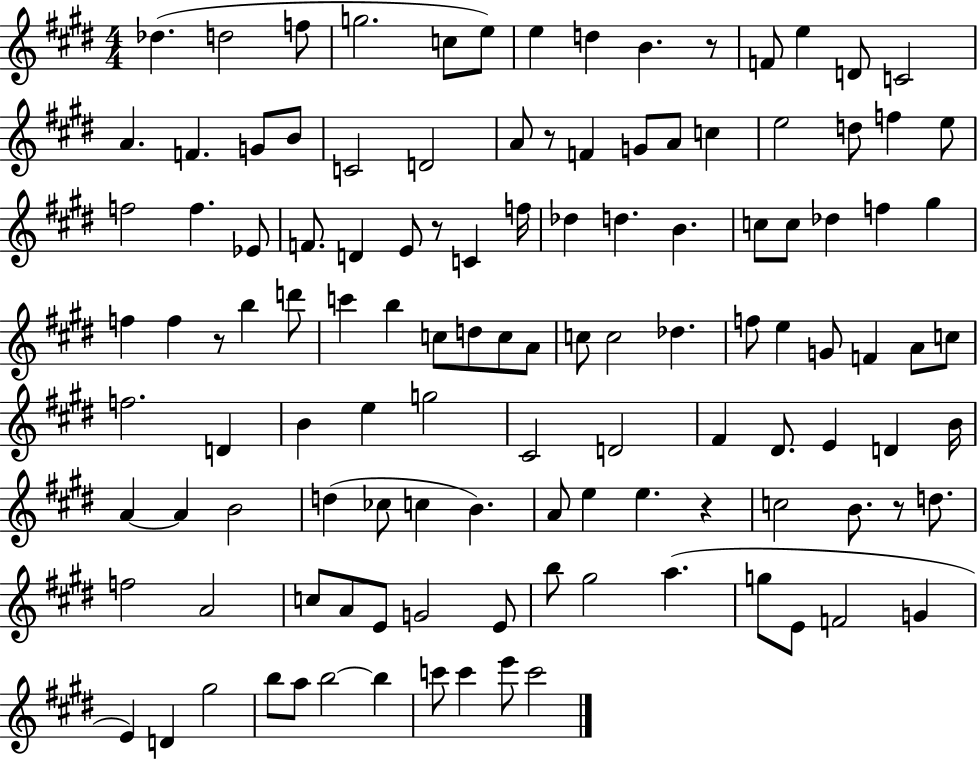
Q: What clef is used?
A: treble